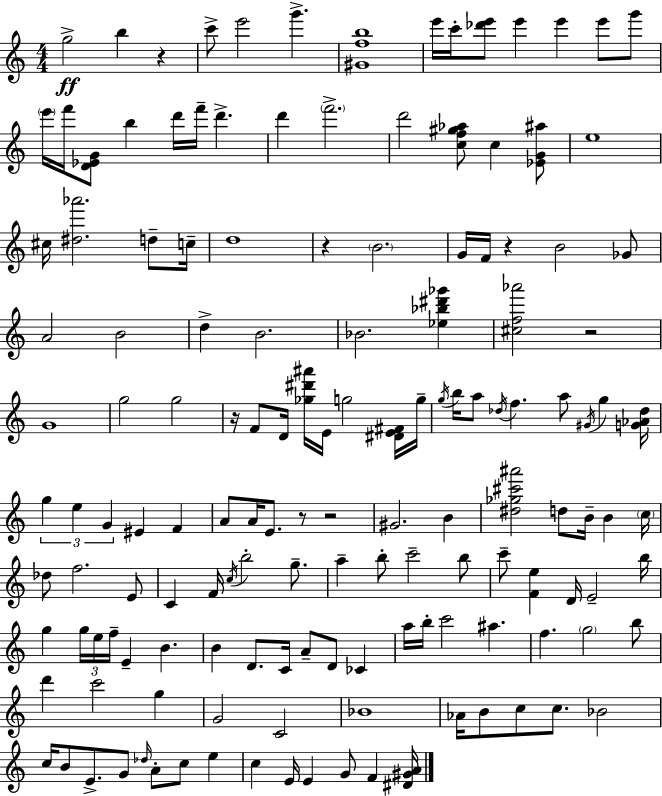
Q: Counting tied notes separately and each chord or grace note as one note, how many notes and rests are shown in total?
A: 146